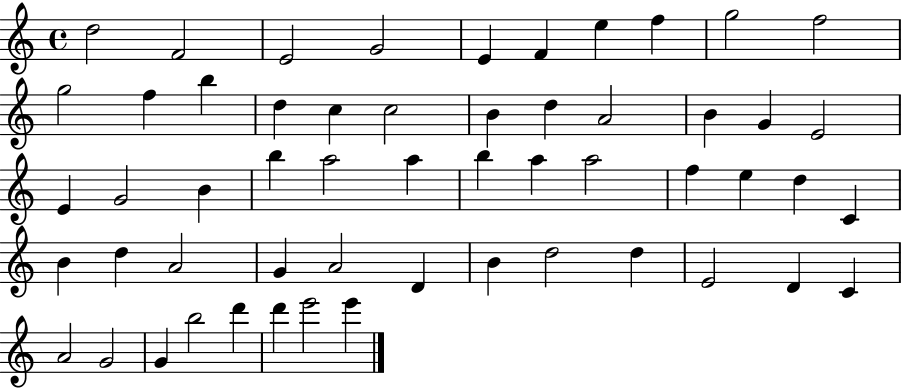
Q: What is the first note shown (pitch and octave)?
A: D5